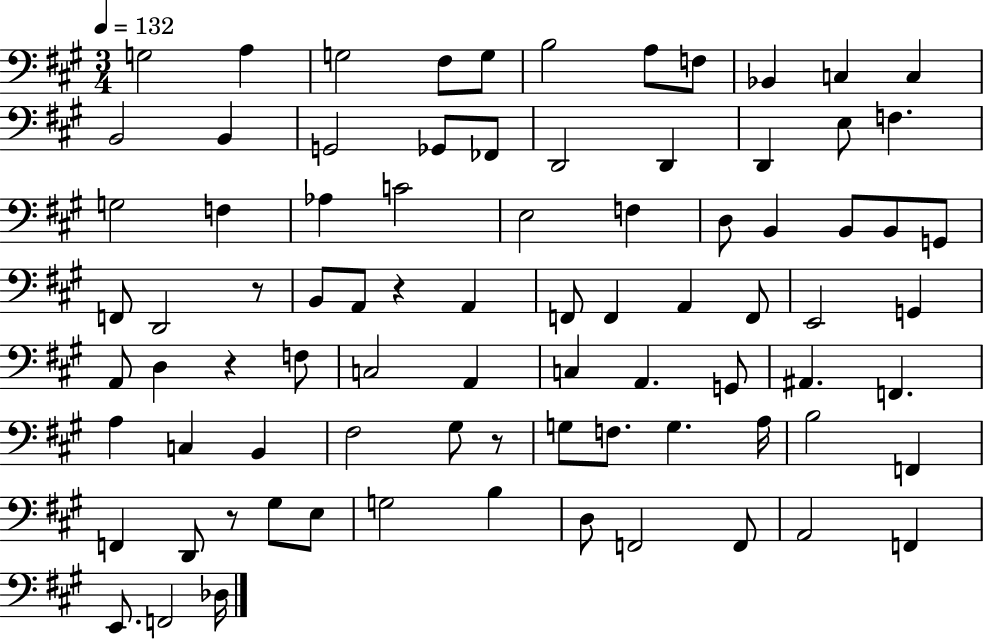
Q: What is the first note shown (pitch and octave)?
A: G3